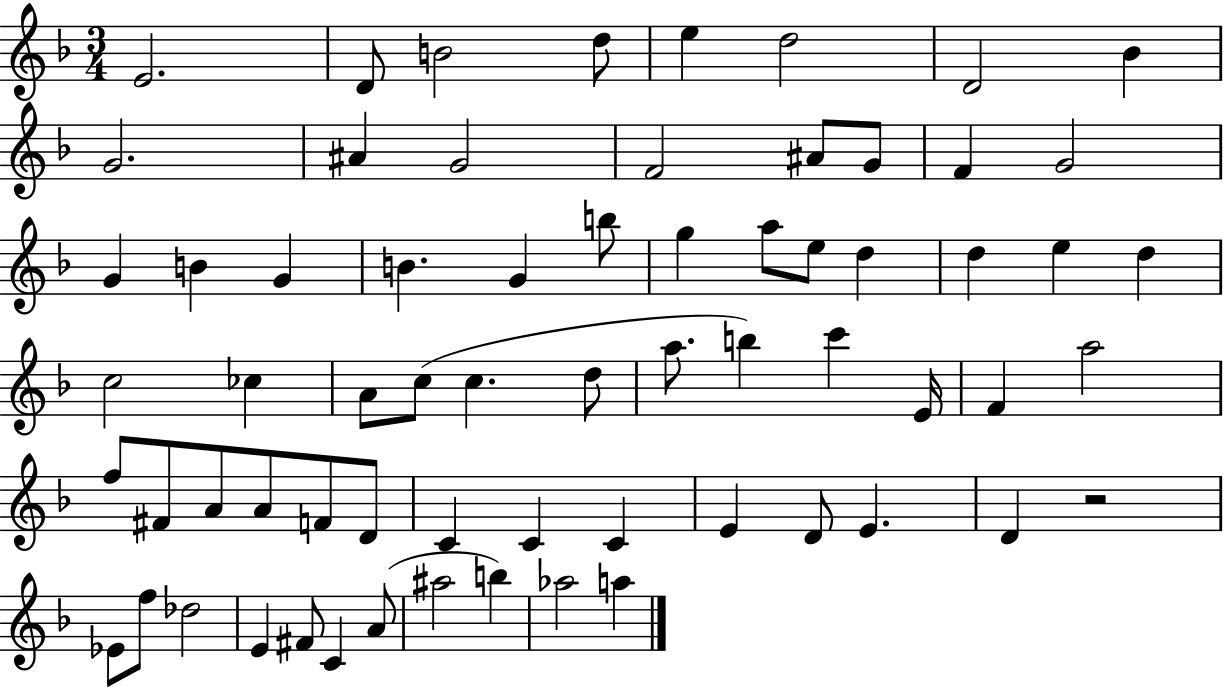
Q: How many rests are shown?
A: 1